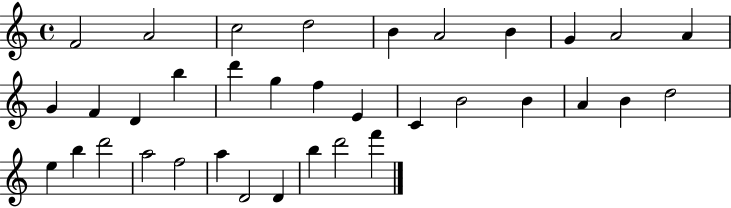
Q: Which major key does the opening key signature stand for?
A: C major